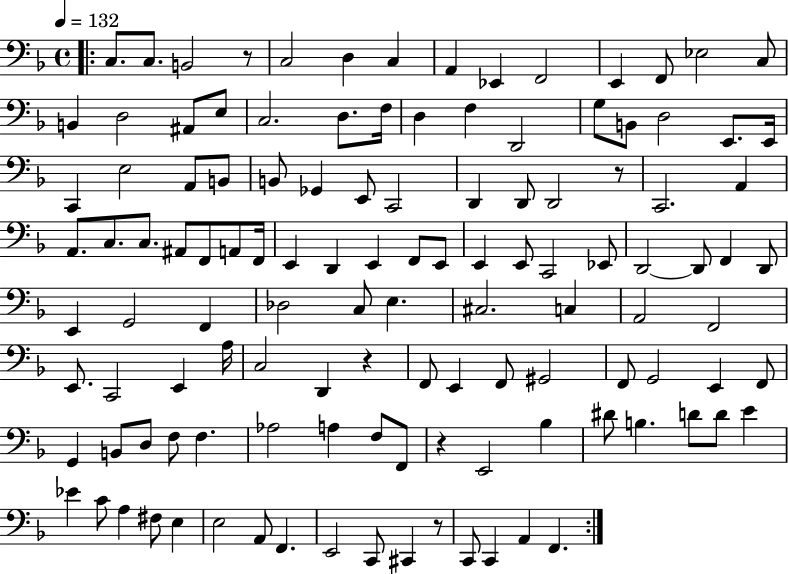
C3/e. C3/e. B2/h R/e C3/h D3/q C3/q A2/q Eb2/q F2/h E2/q F2/e Eb3/h C3/e B2/q D3/h A#2/e E3/e C3/h. D3/e. F3/s D3/q F3/q D2/h G3/e B2/e D3/h E2/e. E2/s C2/q E3/h A2/e B2/e B2/e Gb2/q E2/e C2/h D2/q D2/e D2/h R/e C2/h. A2/q A2/e. C3/e. C3/e. A#2/e F2/e A2/e F2/s E2/q D2/q E2/q F2/e E2/e E2/q E2/e C2/h Eb2/e D2/h D2/e F2/q D2/e E2/q G2/h F2/q Db3/h C3/e E3/q. C#3/h. C3/q A2/h F2/h E2/e. C2/h E2/q A3/s C3/h D2/q R/q F2/e E2/q F2/e G#2/h F2/e G2/h E2/q F2/e G2/q B2/e D3/e F3/e F3/q. Ab3/h A3/q F3/e F2/e R/q E2/h Bb3/q D#4/e B3/q. D4/e D4/e E4/q Eb4/q C4/e A3/q F#3/e E3/q E3/h A2/e F2/q. E2/h C2/e C#2/q R/e C2/e C2/q A2/q F2/q.